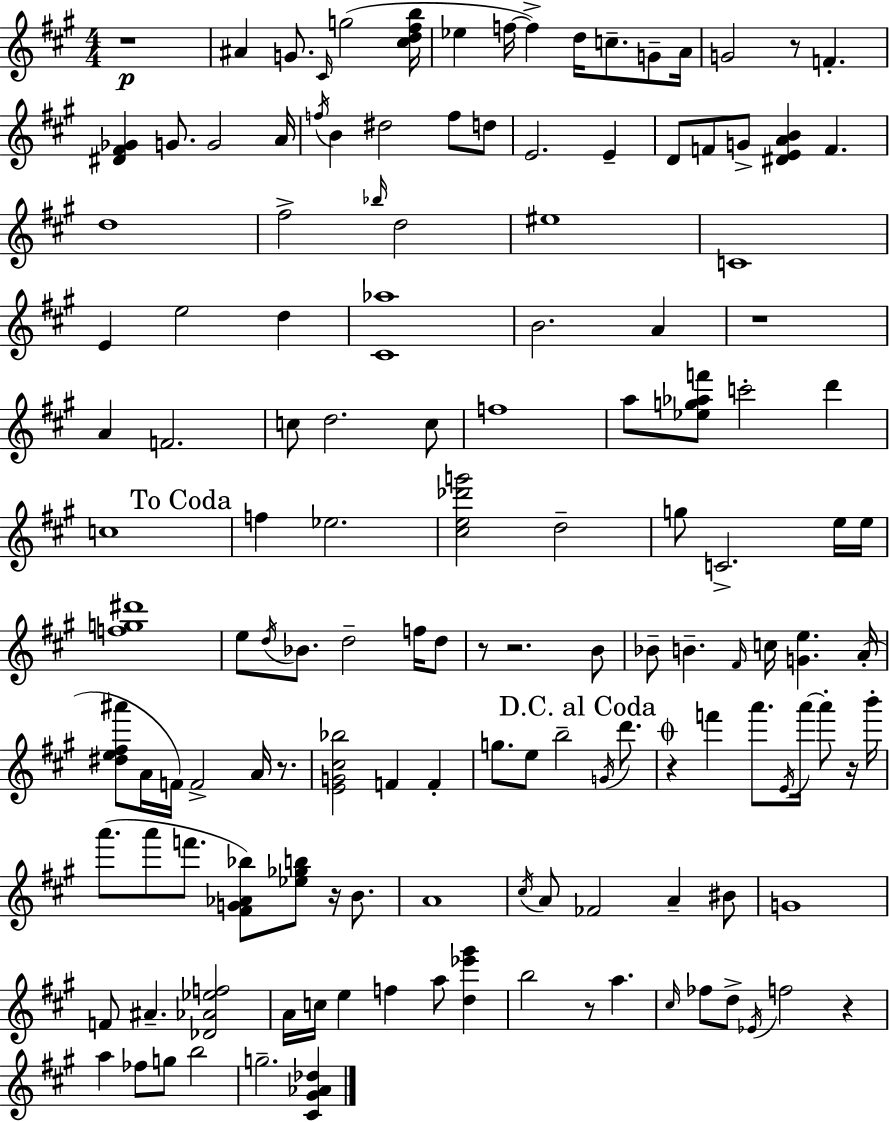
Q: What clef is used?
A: treble